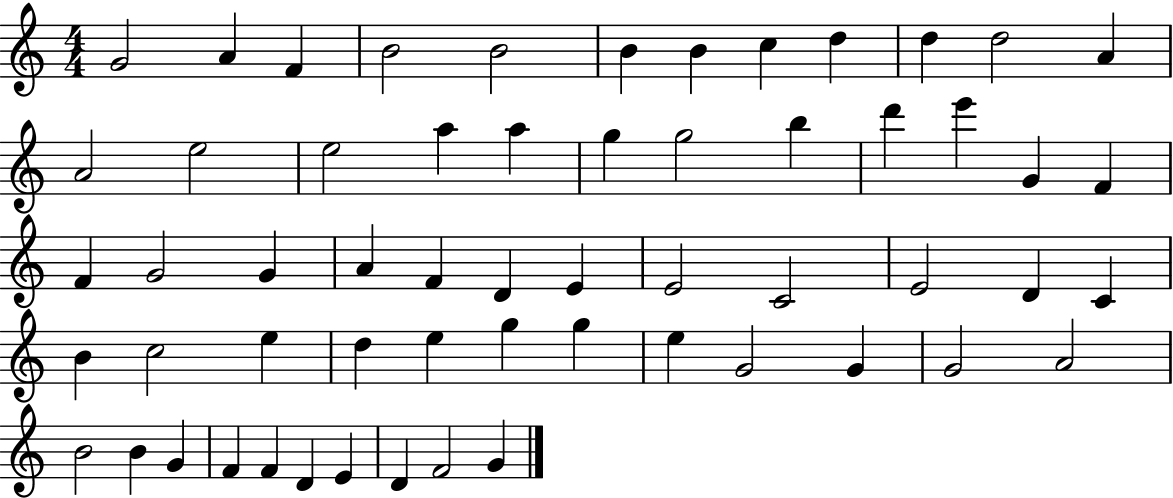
X:1
T:
M:4/4
L:1/8
K:C
G4 A2 F2 | B4 B4 | B2 B2 c2 d2 | d2 d4 A2 |
A4 e4 | e4 a2 a2 | g2 g4 b2 | d'2 e'2 G2 F2 |
F2 G4 G2 | A2 F2 D2 E2 | E4 C4 | E4 D2 C2 |
B2 c4 e2 | d2 e2 g2 g2 | e2 G4 G2 | G4 A4 |
B4 B2 G2 | F2 F2 D2 E2 | D2 F4 G2 |]